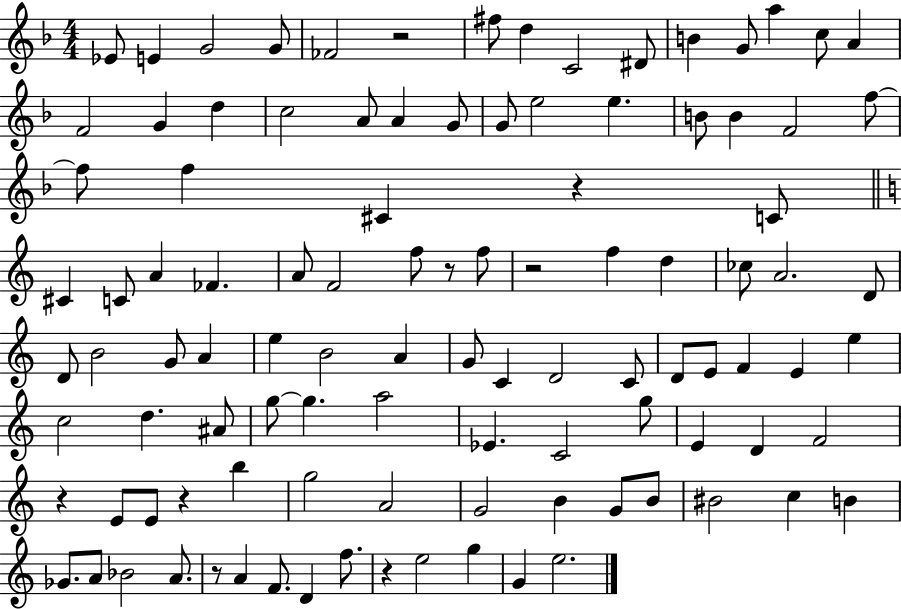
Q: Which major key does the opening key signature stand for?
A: F major